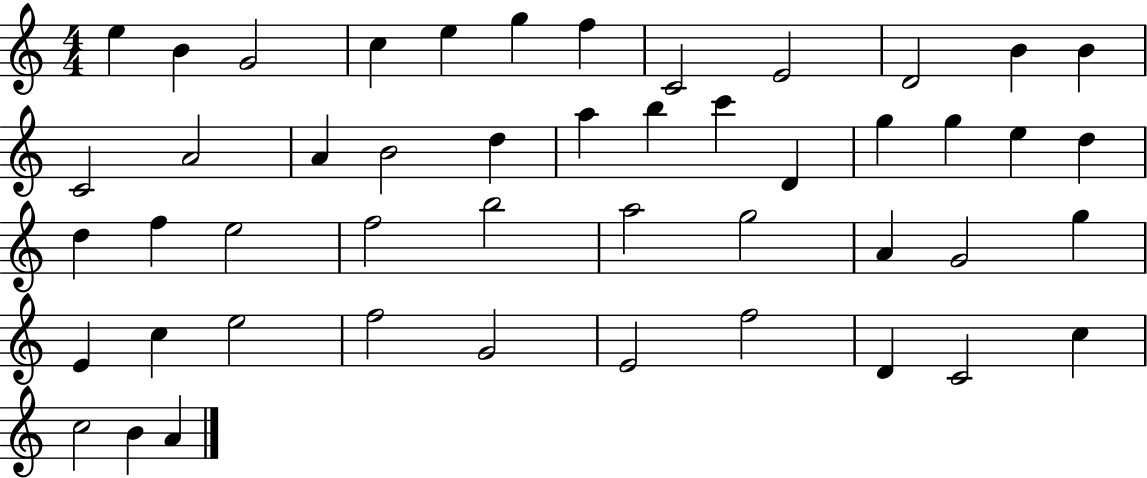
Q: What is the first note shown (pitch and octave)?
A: E5